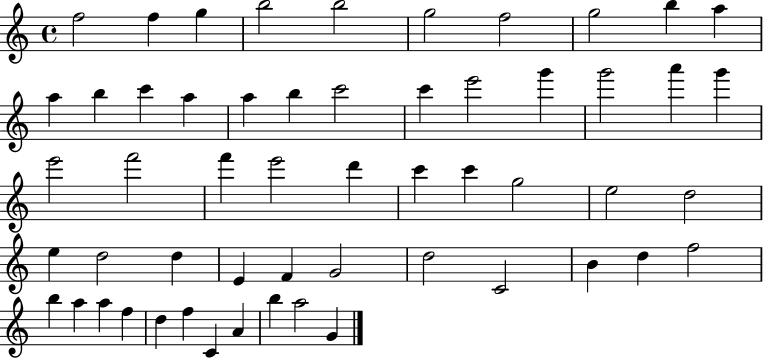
F5/h F5/q G5/q B5/h B5/h G5/h F5/h G5/h B5/q A5/q A5/q B5/q C6/q A5/q A5/q B5/q C6/h C6/q E6/h G6/q G6/h A6/q G6/q E6/h F6/h F6/q E6/h D6/q C6/q C6/q G5/h E5/h D5/h E5/q D5/h D5/q E4/q F4/q G4/h D5/h C4/h B4/q D5/q F5/h B5/q A5/q A5/q F5/q D5/q F5/q C4/q A4/q B5/q A5/h G4/q